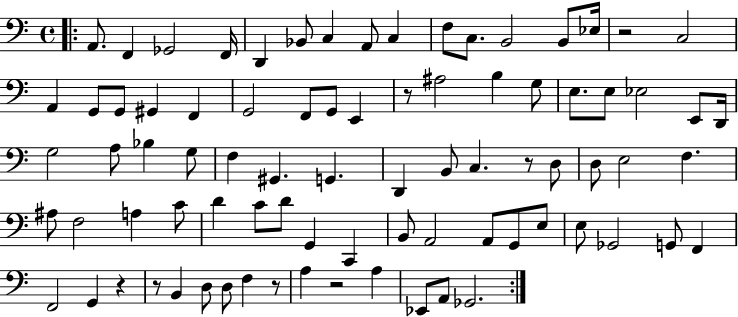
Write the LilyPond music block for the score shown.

{
  \clef bass
  \time 4/4
  \defaultTimeSignature
  \key c \major
  \repeat volta 2 { \bar ".|:" a,8. f,4 ges,2 f,16 | d,4 bes,8 c4 a,8 c4 | f8 c8. b,2 b,8 ees16 | r2 c2 | \break a,4 g,8 g,8 gis,4 f,4 | g,2 f,8 g,8 e,4 | r8 ais2 b4 g8 | e8. e8 ees2 e,8 d,16 | \break g2 a8 bes4 g8 | f4 gis,4. g,4. | d,4 b,8 c4. r8 d8 | d8 e2 f4. | \break ais8 f2 a4 c'8 | d'4 c'8 d'8 g,4 c,4 | b,8 a,2 a,8 g,8 e8 | e8 ges,2 g,8 f,4 | \break f,2 g,4 r4 | r8 b,4 d8 d8 f4 r8 | a4 r2 a4 | ees,8 a,8 ges,2. | \break }
}